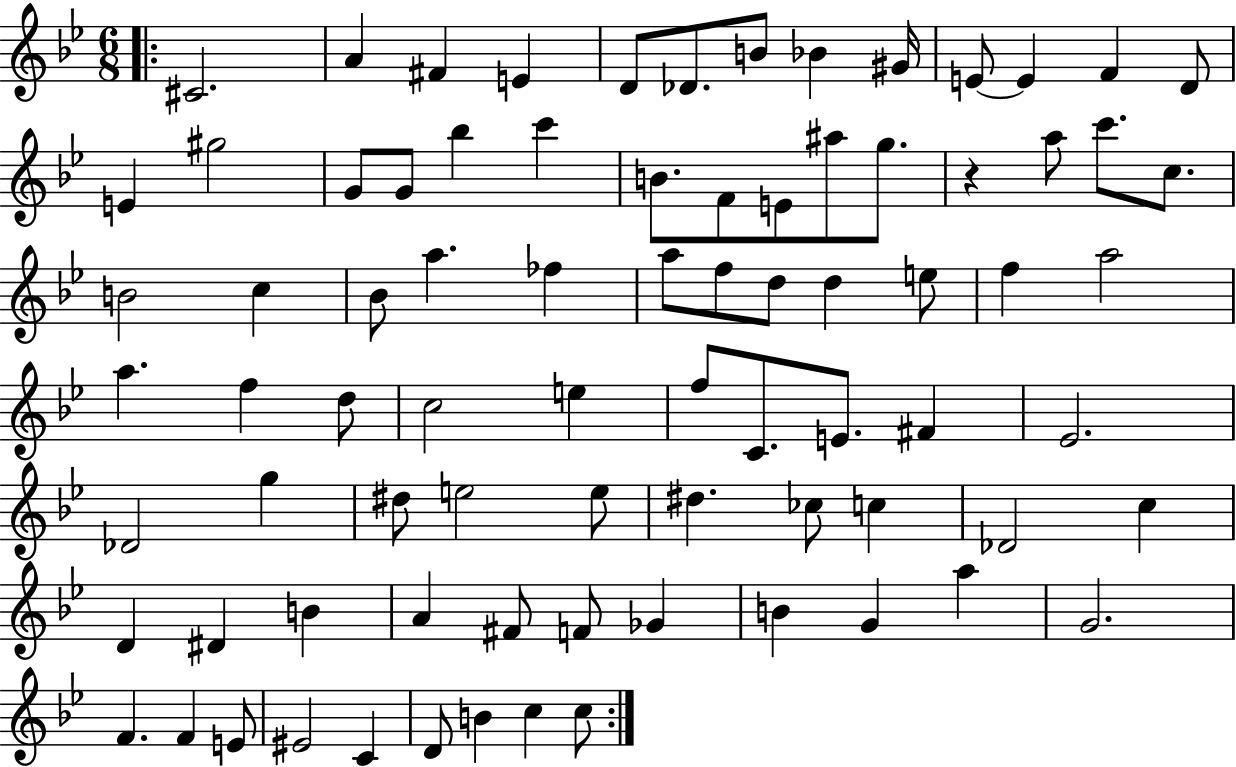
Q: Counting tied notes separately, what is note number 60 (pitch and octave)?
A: D4